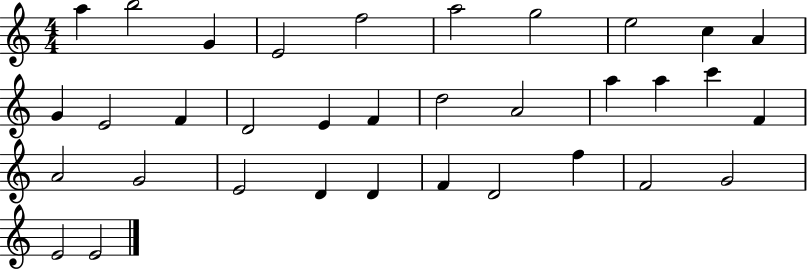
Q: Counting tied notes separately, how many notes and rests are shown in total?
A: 34